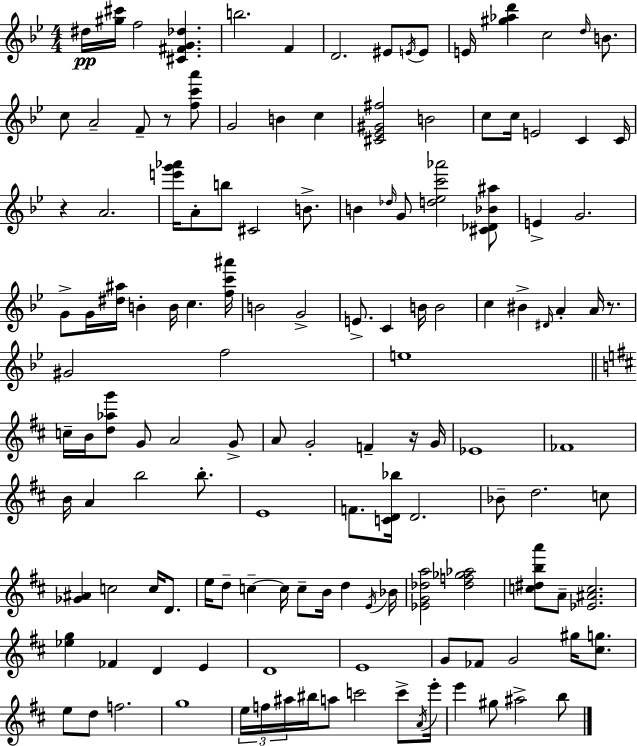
{
  \clef treble
  \numericTimeSignature
  \time 4/4
  \key bes \major
  dis''16\pp <gis'' cis'''>16 f''2 <cis' fis' g' des''>4. | b''2. f'4 | d'2. eis'8 \acciaccatura { e'16 } e'8 | e'16 <gis'' aes'' d'''>4 c''2 \grace { d''16 } b'8. | \break c''8 a'2-- f'8-- r8 <f'' c''' a'''>8 | g'2 b'4 c''4 | <cis' ees' gis' fis''>2 b'2 | c''8 c''16 e'2 c'4 c'16 | \break r4 a'2. | <e''' g''' aes'''>16 a'8-. b''8 cis'2 b'8.-> | b'4 \grace { des''16 } g'8 <d'' ees'' c''' aes'''>2 <cis' des' bes' ais''>8 | e'4-> g'2. | \break g'8-> g'16 <dis'' ais''>16 b'4-. b'16 c''4. <f'' c''' ais'''>16 | b'2 g'2-> | e'8.-> c'4 b'16 b'2 | c''4 bis'4-> \grace { dis'16 } a'4-. a'16 r8. | \break gis'2 f''2 | e''1 | \bar "||" \break \key d \major c''16-- b'16 <d'' aes'' g'''>8 g'8 a'2 g'8-> | a'8 g'2-. f'4-- r16 g'16 | ees'1 | fes'1 | \break b'16 a'4 b''2 b''8.-. | e'1 | f'8. <c' d' bes''>16 d'2. | bes'8-- d''2. c''8 | \break <ges' ais'>4 c''2 c''16 d'8. | e''16 d''8-- c''4--~ c''16 c''8-- b'16 d''4 \acciaccatura { e'16 } bes'16 | <ees' g' des'' a''>2 <des'' f'' ges'' aes''>2 | <c'' dis'' b'' a'''>8 a'8-- <ees' ais' c''>2. | \break <ees'' g''>4 fes'4 d'4 e'4 | d'1 | e'1 | g'8 fes'8 g'2 gis''16 <cis'' g''>8. | \break e''8 d''8 f''2. | g''1 | \tuplet 3/2 { e''16 f''16 ais''16 } bis''16 a''8 c'''2 c'''8-> \acciaccatura { a'16 } e'''16-. | e'''4 gis''8 ais''2-> b''8 | \break \bar "|."
}